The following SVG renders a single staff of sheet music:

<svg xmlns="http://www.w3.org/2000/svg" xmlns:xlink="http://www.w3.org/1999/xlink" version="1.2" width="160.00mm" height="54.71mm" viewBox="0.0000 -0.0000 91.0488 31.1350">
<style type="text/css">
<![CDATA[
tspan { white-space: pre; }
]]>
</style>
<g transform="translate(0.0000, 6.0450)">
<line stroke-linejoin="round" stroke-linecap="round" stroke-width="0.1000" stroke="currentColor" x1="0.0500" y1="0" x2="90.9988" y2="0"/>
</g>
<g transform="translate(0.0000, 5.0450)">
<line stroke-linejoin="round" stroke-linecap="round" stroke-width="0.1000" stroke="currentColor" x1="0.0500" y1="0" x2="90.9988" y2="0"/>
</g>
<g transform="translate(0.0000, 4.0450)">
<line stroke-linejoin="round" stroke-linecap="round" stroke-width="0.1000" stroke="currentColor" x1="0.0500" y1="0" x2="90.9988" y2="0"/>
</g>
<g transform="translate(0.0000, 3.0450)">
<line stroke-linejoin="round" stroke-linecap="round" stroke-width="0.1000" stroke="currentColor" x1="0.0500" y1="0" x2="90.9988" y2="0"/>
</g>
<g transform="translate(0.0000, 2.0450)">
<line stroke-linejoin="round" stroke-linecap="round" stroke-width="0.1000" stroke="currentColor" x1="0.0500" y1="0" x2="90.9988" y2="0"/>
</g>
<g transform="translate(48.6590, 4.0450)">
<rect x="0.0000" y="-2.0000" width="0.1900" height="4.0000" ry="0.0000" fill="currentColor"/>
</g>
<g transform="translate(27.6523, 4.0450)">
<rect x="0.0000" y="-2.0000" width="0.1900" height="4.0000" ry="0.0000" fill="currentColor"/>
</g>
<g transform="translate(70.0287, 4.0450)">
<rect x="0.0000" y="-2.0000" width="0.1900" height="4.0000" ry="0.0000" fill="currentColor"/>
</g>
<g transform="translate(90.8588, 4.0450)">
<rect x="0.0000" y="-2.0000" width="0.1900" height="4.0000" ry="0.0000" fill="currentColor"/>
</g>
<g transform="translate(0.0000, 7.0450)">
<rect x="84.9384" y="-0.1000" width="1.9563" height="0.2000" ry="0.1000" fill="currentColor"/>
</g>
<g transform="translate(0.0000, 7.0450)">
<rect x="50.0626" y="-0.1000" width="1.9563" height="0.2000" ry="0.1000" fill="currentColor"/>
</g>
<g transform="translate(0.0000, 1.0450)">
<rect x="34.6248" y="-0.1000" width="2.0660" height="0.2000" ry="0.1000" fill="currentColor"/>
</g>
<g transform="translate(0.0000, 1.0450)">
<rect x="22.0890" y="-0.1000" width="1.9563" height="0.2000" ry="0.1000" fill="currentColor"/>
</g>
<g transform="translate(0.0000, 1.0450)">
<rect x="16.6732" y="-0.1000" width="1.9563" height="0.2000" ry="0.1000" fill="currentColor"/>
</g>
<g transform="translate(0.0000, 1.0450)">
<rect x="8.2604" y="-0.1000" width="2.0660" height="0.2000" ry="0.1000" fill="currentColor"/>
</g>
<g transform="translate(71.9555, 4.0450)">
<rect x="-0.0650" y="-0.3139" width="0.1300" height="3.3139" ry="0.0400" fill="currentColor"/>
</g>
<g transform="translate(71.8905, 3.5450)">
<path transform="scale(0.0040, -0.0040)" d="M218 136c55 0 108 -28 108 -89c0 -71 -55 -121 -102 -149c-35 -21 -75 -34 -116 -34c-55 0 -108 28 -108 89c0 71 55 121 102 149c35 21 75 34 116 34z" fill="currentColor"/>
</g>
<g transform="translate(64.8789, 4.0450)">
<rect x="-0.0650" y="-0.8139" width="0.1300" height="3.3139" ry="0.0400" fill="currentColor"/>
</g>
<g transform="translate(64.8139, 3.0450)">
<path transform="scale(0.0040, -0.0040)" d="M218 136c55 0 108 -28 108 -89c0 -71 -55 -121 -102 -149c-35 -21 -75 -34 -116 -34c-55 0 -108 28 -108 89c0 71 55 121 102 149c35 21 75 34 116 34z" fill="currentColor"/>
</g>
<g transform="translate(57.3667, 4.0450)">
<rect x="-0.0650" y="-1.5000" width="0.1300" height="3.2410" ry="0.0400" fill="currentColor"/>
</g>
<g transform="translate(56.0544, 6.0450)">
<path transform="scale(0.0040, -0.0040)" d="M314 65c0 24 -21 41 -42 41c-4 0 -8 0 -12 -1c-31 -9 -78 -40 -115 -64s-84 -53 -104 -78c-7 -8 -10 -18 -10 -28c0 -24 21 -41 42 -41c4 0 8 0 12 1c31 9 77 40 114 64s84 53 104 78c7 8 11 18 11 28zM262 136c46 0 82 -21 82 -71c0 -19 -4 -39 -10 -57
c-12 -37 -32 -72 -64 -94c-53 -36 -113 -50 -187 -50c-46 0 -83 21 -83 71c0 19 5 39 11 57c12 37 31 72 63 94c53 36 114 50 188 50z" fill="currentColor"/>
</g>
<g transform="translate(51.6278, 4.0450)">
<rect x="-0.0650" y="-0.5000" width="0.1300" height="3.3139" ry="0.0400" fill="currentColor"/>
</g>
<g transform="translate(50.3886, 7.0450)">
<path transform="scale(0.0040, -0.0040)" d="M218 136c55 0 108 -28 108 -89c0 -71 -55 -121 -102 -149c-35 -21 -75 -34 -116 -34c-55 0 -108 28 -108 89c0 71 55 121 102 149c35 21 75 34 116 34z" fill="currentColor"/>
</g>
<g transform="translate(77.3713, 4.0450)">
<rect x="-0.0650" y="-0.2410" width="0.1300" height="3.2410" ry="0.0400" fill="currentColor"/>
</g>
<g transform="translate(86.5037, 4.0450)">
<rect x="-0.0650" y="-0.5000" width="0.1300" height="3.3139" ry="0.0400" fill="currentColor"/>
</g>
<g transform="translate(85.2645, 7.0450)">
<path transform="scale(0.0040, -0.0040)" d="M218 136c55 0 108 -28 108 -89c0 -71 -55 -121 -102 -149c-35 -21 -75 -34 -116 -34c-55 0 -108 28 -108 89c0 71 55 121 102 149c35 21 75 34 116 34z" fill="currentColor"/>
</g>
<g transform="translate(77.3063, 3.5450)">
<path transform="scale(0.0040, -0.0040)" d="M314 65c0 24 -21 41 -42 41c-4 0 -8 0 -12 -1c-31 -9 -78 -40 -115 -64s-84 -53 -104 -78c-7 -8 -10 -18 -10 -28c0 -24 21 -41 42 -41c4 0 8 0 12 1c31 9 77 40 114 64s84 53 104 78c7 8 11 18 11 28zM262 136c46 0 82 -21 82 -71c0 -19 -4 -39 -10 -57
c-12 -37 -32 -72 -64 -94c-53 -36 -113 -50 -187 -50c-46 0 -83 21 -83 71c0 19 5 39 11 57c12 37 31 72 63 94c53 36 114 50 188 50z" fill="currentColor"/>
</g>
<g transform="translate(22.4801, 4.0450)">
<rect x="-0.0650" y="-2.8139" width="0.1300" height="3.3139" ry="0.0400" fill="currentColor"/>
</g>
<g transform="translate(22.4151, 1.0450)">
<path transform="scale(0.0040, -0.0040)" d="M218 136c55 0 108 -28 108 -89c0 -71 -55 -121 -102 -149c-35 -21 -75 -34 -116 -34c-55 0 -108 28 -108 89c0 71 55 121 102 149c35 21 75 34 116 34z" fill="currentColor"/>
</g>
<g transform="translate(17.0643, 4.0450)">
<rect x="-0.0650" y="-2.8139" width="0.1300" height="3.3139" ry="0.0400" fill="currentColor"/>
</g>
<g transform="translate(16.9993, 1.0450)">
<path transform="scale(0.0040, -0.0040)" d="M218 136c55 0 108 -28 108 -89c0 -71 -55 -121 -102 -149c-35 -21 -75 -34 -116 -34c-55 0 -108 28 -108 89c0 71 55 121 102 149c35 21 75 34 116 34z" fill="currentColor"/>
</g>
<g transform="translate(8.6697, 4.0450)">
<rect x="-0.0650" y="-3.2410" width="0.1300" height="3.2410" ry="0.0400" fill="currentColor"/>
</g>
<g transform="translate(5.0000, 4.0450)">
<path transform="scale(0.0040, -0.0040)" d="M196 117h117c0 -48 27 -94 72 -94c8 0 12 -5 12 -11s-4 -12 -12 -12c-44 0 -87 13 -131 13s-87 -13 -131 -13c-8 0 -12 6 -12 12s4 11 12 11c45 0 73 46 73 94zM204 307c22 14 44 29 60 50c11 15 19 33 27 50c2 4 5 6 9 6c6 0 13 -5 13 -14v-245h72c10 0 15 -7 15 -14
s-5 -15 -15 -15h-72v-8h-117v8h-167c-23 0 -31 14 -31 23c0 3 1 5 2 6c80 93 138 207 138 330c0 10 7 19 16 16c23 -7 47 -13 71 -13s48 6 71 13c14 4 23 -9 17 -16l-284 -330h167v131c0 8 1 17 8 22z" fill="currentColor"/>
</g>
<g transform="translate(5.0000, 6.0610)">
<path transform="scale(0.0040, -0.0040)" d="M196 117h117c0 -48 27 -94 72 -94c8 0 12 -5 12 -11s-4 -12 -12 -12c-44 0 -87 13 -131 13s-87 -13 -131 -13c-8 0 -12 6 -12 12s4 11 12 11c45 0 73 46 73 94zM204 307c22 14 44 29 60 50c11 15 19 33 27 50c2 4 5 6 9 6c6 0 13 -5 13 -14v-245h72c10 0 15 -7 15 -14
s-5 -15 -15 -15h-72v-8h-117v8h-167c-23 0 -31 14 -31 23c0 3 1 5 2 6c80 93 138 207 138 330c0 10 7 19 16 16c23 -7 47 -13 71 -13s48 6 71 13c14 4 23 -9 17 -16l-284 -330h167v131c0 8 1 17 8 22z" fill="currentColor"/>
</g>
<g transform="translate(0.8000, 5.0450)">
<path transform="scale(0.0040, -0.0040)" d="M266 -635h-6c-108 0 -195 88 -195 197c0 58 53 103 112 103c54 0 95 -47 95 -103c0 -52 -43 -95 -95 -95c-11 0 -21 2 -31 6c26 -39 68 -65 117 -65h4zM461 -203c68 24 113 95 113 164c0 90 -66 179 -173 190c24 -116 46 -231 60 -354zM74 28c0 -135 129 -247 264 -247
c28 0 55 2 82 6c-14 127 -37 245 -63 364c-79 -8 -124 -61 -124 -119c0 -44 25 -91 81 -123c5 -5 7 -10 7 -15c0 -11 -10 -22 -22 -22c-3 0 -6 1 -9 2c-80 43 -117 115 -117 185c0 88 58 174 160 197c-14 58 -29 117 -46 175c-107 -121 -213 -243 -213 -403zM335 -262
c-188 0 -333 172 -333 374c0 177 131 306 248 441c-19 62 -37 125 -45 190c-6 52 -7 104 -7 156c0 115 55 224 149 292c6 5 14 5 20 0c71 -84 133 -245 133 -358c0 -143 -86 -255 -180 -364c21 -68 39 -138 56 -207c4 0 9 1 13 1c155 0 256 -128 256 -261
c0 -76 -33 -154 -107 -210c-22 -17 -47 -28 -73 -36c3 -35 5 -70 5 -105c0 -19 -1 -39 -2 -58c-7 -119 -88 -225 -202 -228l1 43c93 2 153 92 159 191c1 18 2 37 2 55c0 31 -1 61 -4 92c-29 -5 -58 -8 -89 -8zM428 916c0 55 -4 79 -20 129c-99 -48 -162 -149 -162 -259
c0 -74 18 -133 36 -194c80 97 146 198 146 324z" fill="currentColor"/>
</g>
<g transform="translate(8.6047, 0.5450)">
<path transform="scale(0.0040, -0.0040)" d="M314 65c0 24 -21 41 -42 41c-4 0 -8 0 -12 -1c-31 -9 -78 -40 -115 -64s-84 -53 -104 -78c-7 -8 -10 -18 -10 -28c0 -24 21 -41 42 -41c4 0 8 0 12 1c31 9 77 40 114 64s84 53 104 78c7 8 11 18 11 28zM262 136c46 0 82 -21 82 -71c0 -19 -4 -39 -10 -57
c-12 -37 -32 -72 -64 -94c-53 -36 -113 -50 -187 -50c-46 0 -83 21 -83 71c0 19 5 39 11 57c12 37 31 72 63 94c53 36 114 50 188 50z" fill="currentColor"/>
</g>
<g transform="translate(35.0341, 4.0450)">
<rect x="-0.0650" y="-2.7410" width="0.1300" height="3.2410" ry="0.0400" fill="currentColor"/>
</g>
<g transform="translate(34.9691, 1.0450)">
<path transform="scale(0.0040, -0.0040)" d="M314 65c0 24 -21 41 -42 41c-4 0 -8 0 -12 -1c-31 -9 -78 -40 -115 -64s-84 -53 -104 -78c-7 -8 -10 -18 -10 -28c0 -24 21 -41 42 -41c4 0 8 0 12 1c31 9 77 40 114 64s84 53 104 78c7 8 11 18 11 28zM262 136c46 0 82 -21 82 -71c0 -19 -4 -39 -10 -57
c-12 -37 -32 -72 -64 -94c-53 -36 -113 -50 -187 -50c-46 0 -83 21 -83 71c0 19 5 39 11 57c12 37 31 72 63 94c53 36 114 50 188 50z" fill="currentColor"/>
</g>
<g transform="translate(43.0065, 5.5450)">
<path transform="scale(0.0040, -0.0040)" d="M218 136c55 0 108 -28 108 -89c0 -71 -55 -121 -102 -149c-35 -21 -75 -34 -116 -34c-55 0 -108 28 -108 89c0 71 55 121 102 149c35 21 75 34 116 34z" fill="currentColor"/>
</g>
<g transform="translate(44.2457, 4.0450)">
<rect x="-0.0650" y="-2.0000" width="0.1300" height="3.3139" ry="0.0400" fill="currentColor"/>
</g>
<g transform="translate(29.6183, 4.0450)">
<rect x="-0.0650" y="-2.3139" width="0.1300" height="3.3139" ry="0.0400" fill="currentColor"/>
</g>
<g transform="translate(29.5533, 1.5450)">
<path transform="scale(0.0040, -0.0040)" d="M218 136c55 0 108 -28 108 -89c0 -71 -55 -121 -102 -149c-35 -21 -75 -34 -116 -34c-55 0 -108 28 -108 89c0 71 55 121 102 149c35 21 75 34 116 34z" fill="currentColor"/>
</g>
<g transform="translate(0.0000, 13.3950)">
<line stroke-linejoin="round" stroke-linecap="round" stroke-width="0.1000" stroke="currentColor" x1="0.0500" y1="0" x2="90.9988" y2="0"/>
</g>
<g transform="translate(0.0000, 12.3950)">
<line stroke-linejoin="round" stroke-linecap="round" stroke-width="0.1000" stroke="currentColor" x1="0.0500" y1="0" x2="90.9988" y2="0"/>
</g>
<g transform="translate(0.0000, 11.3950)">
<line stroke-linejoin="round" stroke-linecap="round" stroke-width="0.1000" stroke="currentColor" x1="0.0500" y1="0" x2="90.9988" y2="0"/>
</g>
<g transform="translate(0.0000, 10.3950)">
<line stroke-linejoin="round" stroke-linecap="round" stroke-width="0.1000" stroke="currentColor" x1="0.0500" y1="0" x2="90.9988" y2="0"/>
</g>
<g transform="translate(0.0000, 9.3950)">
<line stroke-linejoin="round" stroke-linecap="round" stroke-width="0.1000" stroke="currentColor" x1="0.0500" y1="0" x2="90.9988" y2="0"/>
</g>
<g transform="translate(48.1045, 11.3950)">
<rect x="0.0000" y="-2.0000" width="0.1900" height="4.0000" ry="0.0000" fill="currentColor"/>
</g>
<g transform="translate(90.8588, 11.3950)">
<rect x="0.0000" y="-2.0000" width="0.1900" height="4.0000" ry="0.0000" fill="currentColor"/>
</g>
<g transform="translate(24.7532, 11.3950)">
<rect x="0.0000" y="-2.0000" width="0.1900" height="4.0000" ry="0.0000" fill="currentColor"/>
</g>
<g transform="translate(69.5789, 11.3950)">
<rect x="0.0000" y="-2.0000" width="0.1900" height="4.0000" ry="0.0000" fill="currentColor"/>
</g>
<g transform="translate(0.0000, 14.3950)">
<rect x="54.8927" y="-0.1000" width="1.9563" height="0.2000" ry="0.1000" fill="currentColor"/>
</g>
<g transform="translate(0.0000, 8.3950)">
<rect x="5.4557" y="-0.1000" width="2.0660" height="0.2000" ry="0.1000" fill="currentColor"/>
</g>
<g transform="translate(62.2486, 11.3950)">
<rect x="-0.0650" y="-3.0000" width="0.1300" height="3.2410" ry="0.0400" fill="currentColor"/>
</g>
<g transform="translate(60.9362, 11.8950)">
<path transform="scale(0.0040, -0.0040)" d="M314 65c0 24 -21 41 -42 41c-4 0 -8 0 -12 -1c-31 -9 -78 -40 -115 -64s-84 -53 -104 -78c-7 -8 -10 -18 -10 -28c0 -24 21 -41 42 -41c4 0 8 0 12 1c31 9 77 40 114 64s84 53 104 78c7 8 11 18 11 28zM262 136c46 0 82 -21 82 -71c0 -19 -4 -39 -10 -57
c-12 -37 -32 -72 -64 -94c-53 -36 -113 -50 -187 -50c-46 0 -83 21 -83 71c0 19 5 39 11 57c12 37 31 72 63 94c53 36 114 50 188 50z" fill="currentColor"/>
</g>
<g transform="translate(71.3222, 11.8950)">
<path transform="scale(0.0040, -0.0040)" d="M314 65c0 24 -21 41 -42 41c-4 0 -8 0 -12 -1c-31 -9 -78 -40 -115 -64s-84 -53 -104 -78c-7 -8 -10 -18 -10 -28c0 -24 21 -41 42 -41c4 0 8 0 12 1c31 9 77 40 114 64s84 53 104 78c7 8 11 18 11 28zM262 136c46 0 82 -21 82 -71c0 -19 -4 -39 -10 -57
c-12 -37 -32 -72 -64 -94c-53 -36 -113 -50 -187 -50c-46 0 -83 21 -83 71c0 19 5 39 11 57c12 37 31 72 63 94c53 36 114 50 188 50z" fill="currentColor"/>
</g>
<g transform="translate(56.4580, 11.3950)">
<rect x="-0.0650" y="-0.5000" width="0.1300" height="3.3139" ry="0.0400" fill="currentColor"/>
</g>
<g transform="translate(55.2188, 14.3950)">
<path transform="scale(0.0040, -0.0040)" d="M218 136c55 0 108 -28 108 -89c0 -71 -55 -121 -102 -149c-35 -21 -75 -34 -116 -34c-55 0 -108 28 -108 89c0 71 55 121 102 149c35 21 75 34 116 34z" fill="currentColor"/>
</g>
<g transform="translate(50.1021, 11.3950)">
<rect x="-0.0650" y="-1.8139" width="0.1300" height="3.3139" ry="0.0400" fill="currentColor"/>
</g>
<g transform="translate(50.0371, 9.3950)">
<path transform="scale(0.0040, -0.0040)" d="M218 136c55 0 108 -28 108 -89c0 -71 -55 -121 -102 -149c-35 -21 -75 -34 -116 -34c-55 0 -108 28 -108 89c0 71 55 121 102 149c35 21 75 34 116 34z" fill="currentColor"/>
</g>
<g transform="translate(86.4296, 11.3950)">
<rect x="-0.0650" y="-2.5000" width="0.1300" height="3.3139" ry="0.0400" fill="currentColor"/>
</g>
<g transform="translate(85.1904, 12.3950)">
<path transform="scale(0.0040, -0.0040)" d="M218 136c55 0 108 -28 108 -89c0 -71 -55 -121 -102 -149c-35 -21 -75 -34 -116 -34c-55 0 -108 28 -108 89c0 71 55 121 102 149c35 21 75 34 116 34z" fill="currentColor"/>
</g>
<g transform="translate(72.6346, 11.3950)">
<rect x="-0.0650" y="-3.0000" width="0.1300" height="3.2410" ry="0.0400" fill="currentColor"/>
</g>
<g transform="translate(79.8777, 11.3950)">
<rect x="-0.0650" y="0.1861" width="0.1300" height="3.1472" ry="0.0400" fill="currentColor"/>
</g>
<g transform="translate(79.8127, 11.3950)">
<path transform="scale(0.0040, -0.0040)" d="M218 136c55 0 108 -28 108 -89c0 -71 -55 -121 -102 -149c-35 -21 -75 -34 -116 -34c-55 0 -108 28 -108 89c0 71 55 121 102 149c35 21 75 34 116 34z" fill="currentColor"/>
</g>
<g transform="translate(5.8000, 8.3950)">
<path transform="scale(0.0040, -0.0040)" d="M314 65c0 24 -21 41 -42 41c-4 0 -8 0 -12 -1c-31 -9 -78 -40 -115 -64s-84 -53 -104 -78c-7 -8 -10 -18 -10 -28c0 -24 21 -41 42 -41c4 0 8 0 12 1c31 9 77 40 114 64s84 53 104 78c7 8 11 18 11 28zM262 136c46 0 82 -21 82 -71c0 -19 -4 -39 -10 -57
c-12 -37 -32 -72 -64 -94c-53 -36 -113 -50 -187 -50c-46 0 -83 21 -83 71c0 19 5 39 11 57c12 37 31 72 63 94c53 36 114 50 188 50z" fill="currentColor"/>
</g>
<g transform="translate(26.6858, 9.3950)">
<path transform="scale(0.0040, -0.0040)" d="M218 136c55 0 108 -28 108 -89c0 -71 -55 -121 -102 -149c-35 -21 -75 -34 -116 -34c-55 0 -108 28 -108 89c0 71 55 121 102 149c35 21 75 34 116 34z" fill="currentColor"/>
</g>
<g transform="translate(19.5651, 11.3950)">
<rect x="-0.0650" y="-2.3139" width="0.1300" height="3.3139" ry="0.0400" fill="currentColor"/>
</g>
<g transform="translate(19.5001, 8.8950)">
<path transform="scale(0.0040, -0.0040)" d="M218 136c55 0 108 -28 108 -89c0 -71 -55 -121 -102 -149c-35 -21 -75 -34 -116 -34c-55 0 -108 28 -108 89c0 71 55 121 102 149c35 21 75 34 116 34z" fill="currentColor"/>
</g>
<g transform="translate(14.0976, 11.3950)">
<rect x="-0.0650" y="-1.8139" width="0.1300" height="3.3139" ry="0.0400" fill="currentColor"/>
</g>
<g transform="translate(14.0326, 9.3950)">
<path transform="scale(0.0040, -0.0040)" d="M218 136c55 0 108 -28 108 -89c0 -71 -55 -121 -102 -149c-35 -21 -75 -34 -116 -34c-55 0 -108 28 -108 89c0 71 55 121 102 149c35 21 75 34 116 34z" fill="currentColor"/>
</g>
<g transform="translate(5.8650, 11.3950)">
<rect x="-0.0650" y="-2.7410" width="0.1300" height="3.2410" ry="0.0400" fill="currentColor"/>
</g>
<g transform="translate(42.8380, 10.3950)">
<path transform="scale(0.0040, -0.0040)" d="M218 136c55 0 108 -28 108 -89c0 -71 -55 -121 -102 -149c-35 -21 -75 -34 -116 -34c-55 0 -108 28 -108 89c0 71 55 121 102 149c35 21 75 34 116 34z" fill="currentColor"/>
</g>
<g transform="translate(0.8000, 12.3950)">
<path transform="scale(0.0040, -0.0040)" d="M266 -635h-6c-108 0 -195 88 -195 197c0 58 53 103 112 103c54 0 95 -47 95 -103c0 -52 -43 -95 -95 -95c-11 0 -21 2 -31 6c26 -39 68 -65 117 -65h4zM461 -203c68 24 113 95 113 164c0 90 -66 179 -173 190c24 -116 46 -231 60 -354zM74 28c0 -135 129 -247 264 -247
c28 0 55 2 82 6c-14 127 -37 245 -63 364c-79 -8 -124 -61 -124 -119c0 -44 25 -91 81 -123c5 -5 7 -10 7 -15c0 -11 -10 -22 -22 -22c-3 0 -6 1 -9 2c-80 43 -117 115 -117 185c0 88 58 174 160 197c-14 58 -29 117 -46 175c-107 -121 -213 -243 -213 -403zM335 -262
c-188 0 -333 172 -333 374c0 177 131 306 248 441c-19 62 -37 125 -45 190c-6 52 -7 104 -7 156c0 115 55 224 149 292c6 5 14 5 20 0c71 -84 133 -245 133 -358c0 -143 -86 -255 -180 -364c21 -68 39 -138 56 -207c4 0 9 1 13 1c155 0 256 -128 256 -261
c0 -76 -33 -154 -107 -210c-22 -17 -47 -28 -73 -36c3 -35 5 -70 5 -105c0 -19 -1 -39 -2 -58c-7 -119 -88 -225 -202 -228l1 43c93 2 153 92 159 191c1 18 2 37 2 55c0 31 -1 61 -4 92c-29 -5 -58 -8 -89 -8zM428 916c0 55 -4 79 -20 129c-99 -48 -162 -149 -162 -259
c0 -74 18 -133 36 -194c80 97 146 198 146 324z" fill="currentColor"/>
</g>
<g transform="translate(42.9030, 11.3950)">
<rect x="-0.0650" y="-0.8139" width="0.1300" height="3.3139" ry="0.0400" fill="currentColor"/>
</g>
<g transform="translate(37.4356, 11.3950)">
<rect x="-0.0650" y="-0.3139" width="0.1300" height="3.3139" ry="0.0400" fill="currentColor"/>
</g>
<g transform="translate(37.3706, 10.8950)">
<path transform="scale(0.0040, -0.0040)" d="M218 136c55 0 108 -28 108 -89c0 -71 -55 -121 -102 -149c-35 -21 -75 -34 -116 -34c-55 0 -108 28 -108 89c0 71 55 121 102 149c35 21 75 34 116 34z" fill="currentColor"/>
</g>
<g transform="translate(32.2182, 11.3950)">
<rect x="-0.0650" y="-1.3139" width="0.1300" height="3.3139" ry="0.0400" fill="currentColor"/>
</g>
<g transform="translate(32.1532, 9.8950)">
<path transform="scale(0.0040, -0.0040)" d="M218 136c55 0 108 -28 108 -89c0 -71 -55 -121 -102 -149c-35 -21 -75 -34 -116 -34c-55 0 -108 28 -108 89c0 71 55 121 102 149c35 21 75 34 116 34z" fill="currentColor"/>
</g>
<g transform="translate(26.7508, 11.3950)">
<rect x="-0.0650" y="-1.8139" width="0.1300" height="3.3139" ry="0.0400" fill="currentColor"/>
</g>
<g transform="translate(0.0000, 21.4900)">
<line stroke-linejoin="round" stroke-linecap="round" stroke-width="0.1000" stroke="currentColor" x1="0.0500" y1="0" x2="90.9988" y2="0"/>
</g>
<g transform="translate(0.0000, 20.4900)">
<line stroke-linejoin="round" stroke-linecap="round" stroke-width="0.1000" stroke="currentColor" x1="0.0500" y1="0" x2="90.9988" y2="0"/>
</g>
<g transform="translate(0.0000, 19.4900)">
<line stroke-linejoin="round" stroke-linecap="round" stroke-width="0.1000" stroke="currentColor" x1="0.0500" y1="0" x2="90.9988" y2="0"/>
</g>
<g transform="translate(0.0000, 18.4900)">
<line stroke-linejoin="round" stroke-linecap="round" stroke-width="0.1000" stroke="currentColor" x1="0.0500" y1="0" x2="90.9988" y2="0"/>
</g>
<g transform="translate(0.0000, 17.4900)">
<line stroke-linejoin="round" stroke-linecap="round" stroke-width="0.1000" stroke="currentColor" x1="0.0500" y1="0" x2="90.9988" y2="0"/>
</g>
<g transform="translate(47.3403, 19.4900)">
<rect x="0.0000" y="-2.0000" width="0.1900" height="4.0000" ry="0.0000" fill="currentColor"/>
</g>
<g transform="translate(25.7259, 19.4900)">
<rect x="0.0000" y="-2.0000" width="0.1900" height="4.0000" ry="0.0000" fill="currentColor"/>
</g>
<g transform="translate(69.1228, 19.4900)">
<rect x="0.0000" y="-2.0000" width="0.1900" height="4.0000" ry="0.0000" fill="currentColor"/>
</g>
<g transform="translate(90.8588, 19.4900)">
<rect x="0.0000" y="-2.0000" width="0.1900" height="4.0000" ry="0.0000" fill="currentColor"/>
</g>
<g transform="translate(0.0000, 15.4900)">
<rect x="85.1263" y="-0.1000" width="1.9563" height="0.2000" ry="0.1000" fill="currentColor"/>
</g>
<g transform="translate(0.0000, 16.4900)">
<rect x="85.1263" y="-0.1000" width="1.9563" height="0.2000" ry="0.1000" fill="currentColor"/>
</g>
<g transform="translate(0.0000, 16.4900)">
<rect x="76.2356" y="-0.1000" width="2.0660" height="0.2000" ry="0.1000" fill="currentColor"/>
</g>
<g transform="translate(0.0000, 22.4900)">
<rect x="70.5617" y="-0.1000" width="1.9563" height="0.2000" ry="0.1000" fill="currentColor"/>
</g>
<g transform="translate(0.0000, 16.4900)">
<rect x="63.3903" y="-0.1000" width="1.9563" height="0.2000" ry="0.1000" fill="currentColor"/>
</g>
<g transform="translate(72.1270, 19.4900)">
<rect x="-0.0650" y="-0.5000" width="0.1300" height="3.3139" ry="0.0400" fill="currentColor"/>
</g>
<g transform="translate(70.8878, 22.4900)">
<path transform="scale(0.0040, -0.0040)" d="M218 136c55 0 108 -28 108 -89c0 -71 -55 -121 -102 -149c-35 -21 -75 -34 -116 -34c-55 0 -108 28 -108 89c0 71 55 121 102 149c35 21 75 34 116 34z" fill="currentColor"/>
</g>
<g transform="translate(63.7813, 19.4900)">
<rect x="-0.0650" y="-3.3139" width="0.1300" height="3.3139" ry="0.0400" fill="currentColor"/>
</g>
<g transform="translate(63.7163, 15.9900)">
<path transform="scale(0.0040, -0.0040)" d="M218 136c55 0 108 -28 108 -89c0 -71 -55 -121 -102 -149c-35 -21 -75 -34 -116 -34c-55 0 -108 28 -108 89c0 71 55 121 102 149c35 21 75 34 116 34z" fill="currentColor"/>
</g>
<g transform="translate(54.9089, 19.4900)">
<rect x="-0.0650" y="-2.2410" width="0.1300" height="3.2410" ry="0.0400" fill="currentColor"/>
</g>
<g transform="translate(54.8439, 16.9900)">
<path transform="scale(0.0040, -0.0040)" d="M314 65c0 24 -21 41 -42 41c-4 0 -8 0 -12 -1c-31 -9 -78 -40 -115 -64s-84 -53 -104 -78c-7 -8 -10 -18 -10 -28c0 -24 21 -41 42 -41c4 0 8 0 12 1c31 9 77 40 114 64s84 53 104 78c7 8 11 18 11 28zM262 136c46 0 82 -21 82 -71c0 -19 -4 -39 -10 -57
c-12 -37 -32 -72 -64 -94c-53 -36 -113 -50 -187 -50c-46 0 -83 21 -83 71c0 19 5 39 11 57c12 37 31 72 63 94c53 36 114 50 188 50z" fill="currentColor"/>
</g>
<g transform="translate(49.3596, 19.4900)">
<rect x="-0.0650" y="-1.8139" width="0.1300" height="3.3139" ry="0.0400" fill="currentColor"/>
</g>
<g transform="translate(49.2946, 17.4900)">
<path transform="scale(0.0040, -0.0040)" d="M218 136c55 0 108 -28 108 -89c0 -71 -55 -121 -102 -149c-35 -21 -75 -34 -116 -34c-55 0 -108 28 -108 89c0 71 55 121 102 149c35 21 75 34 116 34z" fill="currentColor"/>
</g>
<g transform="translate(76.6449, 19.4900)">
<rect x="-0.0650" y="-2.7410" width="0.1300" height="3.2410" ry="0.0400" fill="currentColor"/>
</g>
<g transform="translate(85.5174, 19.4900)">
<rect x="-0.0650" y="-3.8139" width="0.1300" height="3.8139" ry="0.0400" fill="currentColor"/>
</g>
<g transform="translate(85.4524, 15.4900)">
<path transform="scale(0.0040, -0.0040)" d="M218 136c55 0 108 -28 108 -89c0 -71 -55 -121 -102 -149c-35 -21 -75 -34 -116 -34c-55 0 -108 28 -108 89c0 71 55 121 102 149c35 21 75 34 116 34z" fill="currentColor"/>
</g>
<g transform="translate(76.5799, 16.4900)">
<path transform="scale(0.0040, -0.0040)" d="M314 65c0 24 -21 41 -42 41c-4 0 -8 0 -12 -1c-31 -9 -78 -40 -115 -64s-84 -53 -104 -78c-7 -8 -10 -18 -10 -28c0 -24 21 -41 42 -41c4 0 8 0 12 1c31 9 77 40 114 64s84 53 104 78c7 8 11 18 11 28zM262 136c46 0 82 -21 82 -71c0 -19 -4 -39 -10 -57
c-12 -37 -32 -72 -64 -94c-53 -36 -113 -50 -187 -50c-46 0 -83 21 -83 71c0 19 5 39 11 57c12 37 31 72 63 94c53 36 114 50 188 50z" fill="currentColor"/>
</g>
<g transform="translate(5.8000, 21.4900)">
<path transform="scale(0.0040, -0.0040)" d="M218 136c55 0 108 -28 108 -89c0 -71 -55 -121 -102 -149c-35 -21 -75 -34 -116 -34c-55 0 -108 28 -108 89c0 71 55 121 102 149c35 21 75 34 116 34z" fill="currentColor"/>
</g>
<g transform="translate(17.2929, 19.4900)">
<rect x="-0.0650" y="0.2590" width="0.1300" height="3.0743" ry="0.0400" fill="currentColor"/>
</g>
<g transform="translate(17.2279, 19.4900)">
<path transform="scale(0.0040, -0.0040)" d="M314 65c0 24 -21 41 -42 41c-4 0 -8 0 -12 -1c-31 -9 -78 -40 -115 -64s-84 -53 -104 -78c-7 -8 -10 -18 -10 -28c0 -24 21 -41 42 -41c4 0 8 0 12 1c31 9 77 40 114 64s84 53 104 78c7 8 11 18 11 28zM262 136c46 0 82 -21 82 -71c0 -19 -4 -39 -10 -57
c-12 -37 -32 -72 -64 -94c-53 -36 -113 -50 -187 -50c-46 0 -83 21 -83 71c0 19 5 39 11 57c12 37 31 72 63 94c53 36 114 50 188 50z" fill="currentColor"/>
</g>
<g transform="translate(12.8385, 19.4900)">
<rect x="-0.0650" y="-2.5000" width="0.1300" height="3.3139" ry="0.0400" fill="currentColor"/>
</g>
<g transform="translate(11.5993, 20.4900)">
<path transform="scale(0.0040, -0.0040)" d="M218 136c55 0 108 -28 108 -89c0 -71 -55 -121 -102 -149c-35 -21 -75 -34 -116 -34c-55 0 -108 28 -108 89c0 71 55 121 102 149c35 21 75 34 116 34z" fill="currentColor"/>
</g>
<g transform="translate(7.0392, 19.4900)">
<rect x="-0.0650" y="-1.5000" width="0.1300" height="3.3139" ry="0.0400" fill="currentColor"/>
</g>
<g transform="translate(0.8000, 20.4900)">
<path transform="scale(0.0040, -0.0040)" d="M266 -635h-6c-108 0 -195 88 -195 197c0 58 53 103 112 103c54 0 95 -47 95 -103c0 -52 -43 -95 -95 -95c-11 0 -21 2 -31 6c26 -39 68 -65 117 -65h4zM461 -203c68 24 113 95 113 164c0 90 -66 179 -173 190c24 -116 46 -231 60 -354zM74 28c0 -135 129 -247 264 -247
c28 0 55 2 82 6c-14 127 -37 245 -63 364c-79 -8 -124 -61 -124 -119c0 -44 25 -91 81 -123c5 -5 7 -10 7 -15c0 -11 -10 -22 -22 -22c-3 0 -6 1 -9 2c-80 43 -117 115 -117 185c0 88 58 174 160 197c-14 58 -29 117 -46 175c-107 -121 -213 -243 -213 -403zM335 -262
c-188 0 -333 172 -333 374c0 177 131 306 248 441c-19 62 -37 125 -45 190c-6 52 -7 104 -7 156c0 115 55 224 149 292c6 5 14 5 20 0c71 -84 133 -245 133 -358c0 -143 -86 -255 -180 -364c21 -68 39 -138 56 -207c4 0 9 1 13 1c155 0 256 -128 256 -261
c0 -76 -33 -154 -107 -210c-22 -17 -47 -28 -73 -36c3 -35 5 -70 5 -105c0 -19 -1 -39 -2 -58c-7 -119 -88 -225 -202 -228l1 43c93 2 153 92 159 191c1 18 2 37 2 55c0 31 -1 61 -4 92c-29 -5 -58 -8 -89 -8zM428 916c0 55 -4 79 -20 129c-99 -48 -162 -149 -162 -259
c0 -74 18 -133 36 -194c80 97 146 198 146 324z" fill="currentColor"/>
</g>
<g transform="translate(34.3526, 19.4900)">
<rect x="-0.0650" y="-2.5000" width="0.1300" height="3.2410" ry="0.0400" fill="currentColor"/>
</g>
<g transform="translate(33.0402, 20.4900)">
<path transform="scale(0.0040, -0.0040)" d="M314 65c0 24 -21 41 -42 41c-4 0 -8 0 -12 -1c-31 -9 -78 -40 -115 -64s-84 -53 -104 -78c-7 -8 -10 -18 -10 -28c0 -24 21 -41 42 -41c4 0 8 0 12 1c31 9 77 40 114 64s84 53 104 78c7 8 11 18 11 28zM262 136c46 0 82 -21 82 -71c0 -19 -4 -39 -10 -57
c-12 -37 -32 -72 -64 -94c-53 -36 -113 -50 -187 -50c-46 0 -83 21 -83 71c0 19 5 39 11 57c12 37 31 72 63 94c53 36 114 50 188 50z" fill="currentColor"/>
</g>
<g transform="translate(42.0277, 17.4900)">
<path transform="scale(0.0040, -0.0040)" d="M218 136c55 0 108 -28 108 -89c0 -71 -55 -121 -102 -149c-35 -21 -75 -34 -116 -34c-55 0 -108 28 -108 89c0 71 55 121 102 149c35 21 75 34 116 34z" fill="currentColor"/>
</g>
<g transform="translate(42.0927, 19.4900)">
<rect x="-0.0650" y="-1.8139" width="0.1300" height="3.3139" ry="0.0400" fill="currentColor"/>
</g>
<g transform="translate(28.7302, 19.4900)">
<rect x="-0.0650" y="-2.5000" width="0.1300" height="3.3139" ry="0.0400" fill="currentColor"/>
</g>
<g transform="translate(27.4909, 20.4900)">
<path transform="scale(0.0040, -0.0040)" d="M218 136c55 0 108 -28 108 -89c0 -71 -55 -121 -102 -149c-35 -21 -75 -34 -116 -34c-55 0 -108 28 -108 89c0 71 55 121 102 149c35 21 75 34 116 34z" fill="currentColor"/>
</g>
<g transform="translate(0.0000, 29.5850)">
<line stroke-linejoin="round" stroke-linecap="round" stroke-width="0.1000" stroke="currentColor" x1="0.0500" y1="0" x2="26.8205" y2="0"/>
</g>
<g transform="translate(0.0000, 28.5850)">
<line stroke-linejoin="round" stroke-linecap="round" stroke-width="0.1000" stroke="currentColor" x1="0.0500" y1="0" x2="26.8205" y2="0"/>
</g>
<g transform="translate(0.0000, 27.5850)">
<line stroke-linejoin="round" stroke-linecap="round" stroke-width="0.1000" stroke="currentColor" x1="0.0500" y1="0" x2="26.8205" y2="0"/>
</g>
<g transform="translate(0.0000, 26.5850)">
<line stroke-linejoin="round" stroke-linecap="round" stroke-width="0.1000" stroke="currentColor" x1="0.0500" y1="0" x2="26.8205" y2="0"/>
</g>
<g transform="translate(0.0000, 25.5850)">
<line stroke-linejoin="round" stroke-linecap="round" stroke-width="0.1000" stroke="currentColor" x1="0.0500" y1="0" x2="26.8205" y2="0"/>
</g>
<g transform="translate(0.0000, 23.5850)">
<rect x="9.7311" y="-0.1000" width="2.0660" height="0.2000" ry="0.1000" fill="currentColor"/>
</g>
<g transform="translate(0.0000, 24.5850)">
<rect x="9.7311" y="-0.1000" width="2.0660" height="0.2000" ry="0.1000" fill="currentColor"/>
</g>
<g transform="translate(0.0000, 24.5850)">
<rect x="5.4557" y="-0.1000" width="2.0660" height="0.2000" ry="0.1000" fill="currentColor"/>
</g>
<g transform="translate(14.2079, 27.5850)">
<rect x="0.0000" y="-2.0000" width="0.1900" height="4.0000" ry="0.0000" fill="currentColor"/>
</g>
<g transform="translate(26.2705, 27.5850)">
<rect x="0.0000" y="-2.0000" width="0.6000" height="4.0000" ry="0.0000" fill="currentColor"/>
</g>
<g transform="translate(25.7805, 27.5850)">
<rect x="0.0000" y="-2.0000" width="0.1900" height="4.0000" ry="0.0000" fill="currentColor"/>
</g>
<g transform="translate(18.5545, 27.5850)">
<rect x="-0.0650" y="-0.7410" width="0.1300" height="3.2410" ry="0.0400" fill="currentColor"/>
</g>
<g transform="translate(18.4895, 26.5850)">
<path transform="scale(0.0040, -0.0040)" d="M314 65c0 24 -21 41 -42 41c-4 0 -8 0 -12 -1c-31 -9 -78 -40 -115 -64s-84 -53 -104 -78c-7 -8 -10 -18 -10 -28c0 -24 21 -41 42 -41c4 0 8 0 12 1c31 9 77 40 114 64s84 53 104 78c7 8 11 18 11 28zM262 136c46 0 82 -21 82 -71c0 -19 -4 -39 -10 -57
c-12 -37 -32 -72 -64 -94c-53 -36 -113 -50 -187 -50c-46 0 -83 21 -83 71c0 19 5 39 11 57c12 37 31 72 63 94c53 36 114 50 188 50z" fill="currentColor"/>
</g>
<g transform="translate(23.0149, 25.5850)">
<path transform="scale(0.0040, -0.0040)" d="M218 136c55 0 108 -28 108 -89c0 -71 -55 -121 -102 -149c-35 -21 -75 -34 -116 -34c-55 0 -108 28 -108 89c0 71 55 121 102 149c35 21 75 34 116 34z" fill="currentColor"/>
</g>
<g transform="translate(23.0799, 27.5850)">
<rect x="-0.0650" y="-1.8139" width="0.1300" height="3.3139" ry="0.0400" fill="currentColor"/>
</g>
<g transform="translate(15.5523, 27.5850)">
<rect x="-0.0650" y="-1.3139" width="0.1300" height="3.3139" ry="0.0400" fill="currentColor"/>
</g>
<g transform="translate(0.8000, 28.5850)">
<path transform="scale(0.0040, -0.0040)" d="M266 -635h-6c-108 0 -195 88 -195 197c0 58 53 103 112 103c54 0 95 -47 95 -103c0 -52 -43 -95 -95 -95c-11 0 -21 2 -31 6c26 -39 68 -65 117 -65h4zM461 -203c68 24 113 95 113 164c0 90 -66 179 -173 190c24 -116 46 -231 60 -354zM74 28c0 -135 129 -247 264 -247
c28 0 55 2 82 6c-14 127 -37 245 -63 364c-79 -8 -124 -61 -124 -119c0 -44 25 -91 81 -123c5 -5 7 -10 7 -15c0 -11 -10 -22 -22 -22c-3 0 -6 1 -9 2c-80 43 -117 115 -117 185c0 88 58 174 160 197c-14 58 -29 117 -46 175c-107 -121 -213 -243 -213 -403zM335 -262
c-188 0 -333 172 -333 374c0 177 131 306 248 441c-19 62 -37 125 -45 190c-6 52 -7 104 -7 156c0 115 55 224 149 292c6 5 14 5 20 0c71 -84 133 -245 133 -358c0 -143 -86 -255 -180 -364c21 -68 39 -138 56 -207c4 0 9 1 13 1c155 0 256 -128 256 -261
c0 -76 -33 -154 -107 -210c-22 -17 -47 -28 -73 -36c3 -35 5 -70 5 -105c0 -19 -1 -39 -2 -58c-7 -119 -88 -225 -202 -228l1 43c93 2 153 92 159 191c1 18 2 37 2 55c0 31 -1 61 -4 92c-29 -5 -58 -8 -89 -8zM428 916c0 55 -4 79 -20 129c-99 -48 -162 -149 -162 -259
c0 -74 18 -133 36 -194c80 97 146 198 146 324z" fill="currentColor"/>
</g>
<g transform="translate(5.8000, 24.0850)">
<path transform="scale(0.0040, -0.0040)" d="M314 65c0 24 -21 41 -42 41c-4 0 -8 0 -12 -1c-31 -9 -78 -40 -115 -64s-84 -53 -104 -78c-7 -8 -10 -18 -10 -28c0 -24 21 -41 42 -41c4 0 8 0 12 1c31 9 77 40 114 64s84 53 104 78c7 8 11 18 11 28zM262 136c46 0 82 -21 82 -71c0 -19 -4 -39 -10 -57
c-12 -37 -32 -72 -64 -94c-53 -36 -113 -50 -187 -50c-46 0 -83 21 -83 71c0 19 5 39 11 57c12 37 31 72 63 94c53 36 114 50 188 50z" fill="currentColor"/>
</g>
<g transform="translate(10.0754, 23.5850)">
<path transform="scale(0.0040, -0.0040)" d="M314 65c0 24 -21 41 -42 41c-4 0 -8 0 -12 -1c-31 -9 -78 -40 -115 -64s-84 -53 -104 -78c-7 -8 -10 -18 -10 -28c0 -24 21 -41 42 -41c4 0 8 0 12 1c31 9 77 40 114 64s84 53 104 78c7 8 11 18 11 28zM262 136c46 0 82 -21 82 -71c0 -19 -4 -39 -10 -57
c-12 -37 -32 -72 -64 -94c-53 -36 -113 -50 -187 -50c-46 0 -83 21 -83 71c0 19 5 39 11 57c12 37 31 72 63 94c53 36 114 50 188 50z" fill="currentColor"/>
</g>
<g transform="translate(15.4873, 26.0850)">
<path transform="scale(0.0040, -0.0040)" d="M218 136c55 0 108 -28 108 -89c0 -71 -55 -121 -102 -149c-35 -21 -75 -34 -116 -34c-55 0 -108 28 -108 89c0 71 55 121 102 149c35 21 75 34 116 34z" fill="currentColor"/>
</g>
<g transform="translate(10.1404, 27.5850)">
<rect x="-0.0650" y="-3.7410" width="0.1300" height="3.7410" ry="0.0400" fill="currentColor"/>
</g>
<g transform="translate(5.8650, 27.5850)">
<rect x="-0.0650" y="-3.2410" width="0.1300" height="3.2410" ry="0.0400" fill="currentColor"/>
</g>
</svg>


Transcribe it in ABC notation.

X:1
T:
M:4/4
L:1/8
K:C
b4 a2 a2 | g2 a4 F2 | C2 E4 d2 | c2 c4 C2 |
a4 f2 g2 | f2 e2 c2 d2 | f2 C2 A4 | A4 B2 G2 |
E2 G2 B4 | G2 G4 f2 | f2 g4 b2 | C2 a4 c'2 |
b4 c'4 | e2 d4 f2 |]